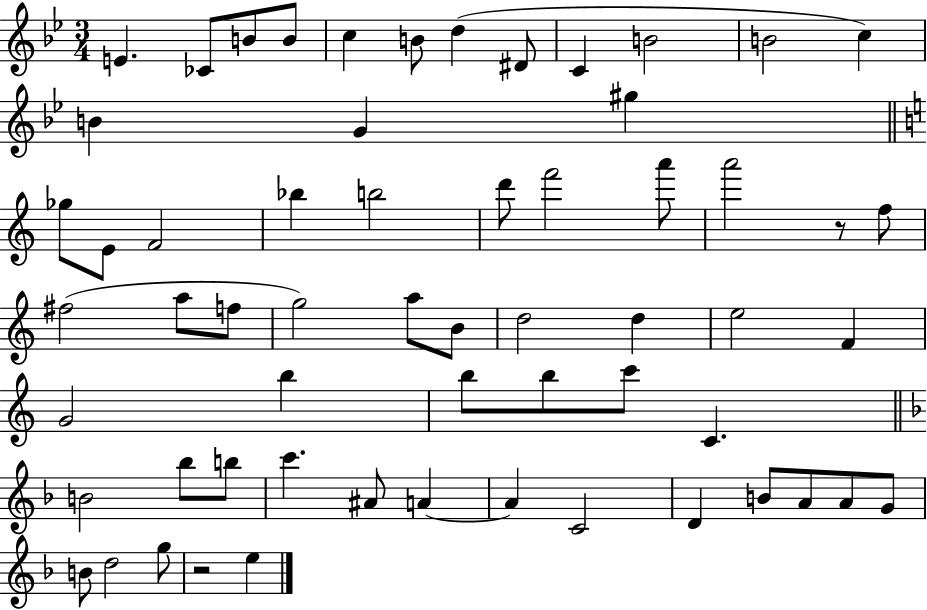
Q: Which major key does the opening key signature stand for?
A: Bb major